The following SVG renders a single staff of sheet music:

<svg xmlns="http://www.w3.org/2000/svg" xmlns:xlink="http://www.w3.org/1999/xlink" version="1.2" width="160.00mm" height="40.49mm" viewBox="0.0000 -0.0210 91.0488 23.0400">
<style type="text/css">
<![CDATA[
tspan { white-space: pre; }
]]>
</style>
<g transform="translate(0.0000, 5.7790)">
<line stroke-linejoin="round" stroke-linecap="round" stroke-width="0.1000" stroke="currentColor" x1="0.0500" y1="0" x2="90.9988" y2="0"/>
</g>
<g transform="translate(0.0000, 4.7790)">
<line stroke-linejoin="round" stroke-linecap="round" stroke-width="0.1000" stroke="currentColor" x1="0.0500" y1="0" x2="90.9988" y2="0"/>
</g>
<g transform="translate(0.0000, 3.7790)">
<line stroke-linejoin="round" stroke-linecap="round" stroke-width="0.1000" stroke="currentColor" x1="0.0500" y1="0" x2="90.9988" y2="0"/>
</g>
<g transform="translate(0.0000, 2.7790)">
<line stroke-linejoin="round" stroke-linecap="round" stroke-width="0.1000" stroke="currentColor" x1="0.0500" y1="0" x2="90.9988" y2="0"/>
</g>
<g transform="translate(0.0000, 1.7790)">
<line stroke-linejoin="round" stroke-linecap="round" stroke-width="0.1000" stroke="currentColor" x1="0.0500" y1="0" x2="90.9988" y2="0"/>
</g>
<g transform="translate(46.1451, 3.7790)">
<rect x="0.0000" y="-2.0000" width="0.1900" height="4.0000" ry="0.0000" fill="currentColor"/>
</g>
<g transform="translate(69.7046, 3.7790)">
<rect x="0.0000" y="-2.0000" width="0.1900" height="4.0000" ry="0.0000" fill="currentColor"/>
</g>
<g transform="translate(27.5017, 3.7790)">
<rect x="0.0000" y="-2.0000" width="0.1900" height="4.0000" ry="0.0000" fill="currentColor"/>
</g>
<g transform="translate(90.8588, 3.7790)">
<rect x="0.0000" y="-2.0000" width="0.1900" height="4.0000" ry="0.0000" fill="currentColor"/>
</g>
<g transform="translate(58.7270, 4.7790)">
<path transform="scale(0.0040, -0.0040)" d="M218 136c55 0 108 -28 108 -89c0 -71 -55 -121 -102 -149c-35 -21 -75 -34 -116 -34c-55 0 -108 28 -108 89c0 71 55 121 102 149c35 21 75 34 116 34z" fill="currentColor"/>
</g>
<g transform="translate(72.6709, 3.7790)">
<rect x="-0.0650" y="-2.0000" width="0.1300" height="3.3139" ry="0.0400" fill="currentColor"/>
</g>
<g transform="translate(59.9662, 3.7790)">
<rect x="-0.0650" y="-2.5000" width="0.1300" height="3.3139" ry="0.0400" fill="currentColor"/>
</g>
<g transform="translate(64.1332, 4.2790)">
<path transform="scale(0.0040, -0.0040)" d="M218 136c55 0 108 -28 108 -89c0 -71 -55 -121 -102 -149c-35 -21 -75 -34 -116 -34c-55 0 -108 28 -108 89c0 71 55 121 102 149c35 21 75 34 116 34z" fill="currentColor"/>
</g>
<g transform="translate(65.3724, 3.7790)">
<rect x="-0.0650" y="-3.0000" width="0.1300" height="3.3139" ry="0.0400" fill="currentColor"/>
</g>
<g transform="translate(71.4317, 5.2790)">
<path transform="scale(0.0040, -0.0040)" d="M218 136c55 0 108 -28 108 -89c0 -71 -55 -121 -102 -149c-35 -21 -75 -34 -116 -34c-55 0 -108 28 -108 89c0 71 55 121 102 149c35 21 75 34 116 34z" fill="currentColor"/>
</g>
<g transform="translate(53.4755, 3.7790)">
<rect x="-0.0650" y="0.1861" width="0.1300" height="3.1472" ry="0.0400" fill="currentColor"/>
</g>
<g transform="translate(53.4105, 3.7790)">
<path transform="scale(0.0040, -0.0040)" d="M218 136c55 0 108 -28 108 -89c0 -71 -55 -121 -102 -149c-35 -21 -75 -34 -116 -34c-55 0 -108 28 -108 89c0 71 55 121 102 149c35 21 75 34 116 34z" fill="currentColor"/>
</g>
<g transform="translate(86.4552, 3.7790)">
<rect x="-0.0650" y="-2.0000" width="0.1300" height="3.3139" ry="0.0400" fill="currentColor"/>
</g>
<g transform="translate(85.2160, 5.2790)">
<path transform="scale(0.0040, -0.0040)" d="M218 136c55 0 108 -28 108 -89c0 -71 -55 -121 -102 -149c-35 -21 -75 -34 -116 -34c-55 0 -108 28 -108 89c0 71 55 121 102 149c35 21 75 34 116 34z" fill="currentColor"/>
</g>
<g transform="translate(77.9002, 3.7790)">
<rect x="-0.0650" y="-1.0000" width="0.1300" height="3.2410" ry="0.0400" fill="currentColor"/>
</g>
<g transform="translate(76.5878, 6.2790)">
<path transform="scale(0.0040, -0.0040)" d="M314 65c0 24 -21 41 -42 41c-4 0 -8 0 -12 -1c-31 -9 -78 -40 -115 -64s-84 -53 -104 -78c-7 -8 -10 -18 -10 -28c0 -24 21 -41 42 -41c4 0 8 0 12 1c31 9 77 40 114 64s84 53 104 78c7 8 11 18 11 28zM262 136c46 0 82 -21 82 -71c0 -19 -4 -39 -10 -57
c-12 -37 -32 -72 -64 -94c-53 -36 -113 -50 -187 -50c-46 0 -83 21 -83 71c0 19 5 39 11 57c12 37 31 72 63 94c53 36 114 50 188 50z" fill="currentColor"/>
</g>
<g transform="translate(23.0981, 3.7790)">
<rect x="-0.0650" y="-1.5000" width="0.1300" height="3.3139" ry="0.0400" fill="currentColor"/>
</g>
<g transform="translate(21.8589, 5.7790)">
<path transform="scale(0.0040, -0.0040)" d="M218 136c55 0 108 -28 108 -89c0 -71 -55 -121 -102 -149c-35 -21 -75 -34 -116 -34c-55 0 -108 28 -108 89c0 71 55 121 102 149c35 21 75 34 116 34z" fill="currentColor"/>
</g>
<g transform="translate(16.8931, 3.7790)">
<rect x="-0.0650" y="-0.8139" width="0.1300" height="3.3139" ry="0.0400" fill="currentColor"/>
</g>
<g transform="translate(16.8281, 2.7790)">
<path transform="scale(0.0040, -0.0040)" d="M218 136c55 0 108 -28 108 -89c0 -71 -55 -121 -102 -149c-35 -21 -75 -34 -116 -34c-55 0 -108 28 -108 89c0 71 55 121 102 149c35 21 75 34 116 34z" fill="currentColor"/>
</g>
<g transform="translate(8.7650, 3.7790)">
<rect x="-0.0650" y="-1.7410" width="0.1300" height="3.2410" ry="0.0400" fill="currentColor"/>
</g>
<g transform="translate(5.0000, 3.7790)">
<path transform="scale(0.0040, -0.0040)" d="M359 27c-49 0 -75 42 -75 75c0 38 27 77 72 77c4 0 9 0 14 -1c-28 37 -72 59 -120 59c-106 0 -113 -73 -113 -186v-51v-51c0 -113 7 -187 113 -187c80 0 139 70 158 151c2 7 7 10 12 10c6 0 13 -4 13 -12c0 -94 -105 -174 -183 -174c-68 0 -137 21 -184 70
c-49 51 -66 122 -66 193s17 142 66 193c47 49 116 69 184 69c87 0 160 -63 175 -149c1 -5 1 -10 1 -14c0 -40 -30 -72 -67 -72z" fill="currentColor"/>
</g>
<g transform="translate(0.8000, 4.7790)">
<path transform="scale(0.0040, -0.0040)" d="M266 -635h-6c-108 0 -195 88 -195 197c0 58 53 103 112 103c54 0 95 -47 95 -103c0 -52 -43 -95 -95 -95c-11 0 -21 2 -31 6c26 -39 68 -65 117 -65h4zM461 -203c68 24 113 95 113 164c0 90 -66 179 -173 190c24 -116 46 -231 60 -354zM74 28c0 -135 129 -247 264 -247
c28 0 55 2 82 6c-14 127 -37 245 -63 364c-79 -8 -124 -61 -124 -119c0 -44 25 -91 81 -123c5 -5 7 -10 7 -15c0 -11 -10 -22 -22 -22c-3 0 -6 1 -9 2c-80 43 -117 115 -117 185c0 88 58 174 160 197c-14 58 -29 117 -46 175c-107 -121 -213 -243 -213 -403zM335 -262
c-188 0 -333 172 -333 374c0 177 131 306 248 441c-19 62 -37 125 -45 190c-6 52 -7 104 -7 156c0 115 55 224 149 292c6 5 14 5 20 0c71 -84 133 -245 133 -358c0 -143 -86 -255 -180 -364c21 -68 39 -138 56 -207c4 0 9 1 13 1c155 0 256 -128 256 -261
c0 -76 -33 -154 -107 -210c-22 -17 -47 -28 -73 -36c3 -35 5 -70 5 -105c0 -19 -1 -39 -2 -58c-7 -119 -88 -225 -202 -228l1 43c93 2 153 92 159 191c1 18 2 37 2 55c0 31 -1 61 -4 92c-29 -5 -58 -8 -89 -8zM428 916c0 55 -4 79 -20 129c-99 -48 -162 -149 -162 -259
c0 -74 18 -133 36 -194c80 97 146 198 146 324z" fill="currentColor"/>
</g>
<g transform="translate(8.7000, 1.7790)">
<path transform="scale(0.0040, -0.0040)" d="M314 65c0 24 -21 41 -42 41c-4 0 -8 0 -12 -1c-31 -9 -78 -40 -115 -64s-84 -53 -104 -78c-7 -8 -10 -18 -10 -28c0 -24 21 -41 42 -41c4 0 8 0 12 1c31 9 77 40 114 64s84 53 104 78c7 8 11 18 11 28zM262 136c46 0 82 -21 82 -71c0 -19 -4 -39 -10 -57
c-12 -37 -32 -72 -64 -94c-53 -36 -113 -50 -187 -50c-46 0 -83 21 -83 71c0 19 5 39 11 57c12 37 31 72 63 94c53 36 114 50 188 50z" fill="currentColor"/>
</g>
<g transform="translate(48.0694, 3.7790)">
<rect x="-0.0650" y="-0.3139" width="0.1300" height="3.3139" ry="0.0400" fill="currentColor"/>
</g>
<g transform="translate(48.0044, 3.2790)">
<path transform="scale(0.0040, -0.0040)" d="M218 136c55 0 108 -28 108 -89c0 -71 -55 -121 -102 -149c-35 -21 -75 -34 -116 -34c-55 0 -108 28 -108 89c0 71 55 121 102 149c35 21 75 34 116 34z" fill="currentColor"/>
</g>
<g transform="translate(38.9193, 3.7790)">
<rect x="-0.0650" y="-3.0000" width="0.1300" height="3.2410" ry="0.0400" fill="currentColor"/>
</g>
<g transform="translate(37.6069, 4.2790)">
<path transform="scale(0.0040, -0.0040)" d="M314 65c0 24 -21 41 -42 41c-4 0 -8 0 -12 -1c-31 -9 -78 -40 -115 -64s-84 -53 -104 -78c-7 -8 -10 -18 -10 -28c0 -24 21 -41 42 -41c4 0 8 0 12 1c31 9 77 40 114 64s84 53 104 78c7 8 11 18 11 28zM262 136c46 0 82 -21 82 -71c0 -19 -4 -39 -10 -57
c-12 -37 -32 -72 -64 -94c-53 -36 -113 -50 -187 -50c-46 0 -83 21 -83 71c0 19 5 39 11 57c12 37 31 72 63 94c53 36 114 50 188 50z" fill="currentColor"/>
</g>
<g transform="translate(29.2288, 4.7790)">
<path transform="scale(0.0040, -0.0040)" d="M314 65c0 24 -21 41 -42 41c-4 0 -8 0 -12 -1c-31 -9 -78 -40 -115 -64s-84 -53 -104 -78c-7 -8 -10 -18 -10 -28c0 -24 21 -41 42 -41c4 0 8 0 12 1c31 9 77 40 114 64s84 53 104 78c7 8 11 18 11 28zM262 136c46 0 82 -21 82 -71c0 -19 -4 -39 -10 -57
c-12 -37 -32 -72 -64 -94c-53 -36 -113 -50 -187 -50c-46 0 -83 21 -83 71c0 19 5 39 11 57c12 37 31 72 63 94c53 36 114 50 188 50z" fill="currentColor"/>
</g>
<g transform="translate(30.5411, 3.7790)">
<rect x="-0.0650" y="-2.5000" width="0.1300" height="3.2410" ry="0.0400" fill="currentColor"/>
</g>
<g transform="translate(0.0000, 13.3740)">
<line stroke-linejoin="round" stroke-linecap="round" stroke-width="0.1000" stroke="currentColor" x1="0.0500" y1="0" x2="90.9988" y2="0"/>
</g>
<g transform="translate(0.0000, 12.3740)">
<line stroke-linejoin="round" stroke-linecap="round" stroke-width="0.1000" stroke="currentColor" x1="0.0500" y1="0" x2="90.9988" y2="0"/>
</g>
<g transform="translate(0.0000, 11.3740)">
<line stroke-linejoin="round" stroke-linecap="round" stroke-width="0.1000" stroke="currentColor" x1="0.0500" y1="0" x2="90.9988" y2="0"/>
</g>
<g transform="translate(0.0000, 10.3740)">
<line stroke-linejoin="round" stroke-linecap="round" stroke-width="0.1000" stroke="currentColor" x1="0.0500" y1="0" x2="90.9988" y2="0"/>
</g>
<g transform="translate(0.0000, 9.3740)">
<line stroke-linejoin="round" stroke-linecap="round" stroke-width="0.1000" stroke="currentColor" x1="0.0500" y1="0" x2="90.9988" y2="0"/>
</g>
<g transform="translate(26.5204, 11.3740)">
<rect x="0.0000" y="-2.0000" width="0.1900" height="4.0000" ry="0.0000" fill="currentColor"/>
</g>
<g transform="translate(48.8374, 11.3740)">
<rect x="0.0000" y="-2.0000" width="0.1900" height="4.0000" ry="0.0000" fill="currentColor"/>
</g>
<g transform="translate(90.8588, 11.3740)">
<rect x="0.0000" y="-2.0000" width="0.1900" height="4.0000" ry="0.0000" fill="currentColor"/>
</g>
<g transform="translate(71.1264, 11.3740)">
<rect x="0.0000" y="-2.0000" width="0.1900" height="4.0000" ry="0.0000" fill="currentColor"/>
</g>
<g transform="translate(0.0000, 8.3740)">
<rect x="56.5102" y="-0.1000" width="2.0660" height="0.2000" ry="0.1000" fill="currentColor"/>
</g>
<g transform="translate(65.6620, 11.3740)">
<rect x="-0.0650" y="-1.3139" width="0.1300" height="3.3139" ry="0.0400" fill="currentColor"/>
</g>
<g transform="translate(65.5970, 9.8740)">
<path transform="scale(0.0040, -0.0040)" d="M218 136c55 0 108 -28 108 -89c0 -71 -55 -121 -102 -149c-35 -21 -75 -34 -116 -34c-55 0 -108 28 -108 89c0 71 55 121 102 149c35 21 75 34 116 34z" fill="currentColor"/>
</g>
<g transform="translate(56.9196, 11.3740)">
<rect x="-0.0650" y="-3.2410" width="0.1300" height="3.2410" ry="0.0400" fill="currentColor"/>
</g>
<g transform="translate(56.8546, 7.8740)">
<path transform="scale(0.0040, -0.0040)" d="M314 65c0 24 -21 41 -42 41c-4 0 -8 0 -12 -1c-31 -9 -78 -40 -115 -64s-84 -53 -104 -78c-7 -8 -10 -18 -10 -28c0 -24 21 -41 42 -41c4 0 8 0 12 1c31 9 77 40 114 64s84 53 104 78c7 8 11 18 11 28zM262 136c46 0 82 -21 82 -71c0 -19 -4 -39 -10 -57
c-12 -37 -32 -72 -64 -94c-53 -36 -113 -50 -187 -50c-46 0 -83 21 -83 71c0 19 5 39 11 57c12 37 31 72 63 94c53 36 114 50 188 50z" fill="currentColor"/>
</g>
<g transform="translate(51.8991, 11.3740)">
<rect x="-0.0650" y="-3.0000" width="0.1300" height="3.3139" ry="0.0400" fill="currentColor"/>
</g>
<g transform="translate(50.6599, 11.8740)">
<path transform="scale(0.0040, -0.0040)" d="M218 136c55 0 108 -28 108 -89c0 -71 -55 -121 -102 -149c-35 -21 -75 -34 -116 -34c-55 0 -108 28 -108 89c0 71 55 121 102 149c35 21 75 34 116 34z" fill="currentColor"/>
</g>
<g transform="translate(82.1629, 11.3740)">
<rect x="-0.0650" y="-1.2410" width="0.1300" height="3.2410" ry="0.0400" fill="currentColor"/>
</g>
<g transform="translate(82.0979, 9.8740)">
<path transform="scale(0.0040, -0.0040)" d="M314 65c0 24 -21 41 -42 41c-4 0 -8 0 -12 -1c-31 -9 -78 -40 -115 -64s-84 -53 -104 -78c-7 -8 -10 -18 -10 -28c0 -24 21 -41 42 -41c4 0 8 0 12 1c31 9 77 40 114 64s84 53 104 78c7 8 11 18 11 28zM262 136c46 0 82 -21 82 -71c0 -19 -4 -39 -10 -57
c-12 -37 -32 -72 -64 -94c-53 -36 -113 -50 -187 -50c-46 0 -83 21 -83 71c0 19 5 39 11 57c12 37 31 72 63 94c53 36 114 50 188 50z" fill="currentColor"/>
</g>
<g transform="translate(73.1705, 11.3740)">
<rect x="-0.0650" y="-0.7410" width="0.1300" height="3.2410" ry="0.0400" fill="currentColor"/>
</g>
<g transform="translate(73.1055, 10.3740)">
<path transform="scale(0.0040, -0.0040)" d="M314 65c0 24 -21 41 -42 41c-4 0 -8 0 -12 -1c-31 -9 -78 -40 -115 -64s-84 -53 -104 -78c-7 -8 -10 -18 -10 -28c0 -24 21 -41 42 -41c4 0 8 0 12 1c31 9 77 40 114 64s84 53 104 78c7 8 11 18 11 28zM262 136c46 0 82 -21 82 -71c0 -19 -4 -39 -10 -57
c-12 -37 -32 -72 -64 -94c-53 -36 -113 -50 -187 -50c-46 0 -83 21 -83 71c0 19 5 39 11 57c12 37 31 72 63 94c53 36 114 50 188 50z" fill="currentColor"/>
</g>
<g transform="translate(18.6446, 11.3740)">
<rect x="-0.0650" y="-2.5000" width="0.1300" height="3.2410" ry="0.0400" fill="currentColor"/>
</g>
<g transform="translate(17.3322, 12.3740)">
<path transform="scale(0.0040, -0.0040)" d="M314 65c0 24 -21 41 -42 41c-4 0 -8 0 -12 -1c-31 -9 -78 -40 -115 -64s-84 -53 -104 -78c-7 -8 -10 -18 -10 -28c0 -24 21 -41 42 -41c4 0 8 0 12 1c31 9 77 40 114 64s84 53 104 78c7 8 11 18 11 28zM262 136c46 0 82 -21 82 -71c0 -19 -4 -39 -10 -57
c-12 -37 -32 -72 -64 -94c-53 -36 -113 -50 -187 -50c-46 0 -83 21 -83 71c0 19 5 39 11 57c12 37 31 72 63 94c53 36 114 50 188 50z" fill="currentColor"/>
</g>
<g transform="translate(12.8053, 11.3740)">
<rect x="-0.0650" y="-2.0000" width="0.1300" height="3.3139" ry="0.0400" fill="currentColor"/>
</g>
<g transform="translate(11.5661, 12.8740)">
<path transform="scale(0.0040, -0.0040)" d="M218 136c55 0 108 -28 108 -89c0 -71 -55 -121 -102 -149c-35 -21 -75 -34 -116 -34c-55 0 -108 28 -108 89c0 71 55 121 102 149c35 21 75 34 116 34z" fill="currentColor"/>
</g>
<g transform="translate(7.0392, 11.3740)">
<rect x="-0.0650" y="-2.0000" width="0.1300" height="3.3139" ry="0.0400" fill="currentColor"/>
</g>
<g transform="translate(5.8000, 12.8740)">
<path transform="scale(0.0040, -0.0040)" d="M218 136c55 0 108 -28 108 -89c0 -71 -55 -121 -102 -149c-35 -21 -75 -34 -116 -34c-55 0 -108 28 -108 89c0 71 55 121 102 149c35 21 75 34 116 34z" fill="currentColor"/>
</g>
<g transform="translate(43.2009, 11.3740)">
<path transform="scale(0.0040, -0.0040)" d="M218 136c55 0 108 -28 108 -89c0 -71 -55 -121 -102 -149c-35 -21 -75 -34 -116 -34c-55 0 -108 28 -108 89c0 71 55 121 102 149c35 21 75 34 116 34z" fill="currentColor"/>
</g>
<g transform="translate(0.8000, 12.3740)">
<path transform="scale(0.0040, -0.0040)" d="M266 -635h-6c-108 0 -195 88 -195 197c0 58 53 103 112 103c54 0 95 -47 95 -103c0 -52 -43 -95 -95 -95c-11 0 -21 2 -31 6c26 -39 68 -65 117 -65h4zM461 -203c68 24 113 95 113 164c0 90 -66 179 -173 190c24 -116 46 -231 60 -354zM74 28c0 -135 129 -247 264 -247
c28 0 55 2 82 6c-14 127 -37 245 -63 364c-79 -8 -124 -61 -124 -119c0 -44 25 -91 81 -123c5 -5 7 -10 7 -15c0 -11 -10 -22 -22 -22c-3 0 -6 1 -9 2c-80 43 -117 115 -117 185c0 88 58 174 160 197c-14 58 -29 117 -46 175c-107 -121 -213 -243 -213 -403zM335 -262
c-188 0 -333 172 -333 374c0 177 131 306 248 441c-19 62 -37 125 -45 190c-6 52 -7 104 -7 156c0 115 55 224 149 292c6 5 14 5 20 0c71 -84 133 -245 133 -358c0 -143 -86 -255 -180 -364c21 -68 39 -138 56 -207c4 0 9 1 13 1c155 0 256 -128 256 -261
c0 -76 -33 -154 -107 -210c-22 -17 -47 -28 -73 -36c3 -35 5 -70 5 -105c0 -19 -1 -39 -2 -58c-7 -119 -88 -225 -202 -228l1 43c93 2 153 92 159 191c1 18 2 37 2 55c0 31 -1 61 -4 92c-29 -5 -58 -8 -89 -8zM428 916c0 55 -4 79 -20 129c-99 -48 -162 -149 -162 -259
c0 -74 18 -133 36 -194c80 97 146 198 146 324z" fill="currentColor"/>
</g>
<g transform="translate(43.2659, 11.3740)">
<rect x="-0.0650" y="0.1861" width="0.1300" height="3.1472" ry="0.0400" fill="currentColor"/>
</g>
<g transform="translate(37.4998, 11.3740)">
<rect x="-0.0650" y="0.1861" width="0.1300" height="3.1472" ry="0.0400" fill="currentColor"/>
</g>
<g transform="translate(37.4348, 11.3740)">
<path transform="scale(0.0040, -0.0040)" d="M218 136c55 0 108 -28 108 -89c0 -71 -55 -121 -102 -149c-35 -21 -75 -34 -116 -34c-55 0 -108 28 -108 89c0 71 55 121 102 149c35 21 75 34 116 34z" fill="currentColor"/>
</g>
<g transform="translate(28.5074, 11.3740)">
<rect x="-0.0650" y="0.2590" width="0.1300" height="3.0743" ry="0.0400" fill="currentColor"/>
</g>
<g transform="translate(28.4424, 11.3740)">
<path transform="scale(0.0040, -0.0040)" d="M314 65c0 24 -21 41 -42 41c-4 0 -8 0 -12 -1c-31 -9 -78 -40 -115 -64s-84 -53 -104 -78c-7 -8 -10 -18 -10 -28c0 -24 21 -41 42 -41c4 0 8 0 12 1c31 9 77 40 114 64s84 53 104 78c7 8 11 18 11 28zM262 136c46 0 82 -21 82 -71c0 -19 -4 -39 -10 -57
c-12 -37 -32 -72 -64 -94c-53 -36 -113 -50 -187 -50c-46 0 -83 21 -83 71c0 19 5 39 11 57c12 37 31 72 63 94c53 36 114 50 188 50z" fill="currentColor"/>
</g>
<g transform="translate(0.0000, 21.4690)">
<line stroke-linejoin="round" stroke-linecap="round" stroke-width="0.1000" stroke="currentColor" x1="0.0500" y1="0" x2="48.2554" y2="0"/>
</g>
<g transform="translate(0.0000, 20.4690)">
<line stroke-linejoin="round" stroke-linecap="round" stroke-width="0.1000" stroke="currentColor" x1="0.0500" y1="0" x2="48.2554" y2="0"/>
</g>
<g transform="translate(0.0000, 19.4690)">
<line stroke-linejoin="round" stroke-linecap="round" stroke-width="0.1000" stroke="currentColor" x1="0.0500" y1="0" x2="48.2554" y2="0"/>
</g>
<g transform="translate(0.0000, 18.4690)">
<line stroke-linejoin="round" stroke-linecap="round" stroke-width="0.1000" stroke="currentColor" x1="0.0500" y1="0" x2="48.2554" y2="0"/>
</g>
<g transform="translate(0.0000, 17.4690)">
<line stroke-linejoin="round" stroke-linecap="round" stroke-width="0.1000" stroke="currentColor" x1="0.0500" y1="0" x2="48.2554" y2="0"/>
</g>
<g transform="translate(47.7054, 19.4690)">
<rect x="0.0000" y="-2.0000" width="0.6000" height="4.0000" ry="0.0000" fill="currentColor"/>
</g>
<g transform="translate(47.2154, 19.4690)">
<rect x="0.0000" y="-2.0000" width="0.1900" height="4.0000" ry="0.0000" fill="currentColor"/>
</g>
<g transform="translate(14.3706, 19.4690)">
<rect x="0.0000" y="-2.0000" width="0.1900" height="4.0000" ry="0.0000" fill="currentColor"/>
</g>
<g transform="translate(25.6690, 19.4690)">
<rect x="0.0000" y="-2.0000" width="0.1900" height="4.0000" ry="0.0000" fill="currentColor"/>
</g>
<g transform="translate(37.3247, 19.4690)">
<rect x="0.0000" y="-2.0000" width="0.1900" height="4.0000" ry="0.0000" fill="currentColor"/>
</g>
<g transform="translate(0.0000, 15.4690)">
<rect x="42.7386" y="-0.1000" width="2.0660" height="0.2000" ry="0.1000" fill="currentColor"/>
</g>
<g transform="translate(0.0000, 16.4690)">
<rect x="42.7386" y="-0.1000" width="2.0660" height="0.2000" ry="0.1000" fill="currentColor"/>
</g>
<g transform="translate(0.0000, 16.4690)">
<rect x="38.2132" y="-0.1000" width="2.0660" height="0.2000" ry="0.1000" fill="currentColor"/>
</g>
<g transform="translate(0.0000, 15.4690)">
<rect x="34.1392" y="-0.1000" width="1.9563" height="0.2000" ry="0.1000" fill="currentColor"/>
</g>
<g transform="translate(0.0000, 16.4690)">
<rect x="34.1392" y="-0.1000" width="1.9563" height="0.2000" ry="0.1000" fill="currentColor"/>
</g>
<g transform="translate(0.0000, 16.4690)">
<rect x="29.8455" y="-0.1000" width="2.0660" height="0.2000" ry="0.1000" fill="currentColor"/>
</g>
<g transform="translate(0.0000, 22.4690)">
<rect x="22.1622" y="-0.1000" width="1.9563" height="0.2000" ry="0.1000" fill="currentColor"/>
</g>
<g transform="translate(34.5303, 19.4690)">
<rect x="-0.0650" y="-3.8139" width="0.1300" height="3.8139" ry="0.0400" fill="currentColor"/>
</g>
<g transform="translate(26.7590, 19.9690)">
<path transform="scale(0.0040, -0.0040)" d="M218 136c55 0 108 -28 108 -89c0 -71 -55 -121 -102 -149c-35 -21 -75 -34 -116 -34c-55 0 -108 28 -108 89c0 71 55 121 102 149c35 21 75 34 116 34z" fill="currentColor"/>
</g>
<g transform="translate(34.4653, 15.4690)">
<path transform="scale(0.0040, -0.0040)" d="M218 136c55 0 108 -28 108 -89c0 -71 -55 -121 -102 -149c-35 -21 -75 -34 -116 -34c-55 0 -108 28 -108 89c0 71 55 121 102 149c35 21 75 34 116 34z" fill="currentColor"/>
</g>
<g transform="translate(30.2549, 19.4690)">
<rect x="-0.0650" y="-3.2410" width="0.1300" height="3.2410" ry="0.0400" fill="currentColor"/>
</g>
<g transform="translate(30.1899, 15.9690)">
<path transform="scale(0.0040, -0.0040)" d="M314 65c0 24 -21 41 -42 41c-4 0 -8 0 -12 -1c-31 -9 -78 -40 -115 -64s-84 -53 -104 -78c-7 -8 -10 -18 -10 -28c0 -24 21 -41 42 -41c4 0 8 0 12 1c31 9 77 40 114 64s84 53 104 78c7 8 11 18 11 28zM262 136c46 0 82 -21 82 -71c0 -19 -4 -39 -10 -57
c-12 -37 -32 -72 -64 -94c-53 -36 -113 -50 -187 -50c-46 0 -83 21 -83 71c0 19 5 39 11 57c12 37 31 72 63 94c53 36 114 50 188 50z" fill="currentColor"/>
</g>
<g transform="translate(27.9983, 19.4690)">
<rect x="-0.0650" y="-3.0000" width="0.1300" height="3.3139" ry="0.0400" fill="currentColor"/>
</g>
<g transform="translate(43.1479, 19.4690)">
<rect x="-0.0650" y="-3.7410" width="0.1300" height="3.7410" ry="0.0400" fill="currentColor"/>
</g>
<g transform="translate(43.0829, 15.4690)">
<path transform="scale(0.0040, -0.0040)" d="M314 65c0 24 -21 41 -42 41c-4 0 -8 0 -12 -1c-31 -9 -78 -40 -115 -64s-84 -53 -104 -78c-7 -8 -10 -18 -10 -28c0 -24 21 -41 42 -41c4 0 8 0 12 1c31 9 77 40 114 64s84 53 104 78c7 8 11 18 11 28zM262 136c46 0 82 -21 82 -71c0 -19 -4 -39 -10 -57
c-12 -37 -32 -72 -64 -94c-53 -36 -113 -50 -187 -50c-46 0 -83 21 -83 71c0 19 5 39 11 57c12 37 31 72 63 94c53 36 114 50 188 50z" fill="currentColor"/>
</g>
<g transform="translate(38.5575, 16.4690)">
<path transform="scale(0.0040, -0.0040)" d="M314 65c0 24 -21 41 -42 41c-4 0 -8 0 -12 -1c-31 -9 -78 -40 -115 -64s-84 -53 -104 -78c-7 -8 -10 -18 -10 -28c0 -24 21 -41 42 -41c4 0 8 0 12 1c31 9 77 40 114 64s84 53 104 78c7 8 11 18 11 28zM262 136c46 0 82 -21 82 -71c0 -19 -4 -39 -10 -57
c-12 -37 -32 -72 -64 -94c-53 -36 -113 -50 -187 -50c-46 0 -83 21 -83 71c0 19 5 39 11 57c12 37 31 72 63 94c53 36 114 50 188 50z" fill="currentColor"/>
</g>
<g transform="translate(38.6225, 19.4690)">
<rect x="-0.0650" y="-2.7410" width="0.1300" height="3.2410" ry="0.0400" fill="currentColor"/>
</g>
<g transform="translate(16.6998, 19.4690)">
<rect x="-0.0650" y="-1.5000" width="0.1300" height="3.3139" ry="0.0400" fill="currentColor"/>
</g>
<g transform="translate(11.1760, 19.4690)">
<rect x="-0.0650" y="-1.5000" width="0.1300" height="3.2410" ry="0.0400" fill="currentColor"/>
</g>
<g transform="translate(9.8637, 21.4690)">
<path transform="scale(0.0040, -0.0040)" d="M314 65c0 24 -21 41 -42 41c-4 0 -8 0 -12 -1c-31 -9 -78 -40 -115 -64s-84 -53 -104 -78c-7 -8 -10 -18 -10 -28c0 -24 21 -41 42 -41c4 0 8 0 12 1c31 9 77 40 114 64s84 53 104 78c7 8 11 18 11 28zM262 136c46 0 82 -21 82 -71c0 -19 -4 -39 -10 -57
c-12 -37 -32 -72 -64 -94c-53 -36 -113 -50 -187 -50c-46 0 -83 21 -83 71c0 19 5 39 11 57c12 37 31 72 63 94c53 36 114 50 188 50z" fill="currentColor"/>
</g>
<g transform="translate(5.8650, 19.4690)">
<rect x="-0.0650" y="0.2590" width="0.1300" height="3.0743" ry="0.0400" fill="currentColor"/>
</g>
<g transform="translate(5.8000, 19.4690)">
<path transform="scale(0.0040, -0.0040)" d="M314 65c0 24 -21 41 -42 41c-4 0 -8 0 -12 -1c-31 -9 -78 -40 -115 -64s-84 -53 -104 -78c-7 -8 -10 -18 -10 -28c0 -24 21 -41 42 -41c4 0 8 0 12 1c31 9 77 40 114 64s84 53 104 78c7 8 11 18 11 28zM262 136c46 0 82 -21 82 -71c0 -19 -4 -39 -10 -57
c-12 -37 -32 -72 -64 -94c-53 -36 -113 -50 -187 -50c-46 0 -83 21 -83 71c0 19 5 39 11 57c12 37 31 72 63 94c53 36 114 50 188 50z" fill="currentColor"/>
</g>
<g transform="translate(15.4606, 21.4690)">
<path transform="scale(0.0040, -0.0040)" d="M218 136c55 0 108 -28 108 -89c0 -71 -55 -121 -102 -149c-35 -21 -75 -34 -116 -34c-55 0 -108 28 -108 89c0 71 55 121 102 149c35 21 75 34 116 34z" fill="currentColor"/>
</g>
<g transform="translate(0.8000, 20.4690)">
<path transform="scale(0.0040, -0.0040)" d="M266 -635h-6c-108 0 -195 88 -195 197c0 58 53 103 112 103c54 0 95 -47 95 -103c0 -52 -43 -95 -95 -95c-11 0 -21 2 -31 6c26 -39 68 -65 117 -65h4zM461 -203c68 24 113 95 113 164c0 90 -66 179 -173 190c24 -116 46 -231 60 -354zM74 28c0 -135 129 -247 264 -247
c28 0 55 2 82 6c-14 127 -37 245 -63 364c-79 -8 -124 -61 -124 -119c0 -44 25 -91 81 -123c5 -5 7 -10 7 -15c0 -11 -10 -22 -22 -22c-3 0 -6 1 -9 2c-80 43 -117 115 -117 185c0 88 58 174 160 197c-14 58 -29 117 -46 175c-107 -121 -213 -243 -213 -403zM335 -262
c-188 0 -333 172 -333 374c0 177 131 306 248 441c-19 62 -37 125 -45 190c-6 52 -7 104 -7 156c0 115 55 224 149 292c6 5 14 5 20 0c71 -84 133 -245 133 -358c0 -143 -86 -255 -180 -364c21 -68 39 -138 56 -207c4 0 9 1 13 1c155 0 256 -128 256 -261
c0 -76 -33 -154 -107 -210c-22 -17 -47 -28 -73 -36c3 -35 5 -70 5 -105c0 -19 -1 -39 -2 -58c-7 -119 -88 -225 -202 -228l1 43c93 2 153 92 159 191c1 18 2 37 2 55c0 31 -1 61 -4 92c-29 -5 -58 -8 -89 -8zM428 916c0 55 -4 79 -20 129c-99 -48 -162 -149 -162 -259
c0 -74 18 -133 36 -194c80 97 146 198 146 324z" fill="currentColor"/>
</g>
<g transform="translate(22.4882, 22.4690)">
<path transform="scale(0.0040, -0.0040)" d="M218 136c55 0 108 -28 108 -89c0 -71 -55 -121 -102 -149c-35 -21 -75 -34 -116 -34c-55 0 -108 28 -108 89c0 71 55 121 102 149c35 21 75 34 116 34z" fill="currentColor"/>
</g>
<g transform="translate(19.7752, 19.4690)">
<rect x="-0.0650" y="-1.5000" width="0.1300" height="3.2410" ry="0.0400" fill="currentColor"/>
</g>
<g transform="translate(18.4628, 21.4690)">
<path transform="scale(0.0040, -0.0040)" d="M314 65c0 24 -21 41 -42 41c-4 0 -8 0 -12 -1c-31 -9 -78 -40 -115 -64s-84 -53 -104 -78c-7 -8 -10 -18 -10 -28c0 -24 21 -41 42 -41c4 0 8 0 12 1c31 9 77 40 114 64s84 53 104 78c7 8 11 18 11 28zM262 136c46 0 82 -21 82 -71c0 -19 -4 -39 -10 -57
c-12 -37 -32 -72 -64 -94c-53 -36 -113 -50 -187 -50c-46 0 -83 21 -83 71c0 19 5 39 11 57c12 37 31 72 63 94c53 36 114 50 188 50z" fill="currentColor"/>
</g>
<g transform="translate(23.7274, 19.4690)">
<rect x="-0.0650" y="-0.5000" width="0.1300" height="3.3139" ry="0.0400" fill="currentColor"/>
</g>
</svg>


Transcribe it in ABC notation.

X:1
T:
M:C
L:1/8
K:C
f4 d2 E2 | G4 A4 | c2 B2 G2 A2 | F2 D4 F2 |
F2 F2 G4 | B4 B2 B2 | A2 b4 e2 | d4 e4 |
B4 E4 | E2 E4 C2 | A2 b4 c'2 | a4 c'4 |]